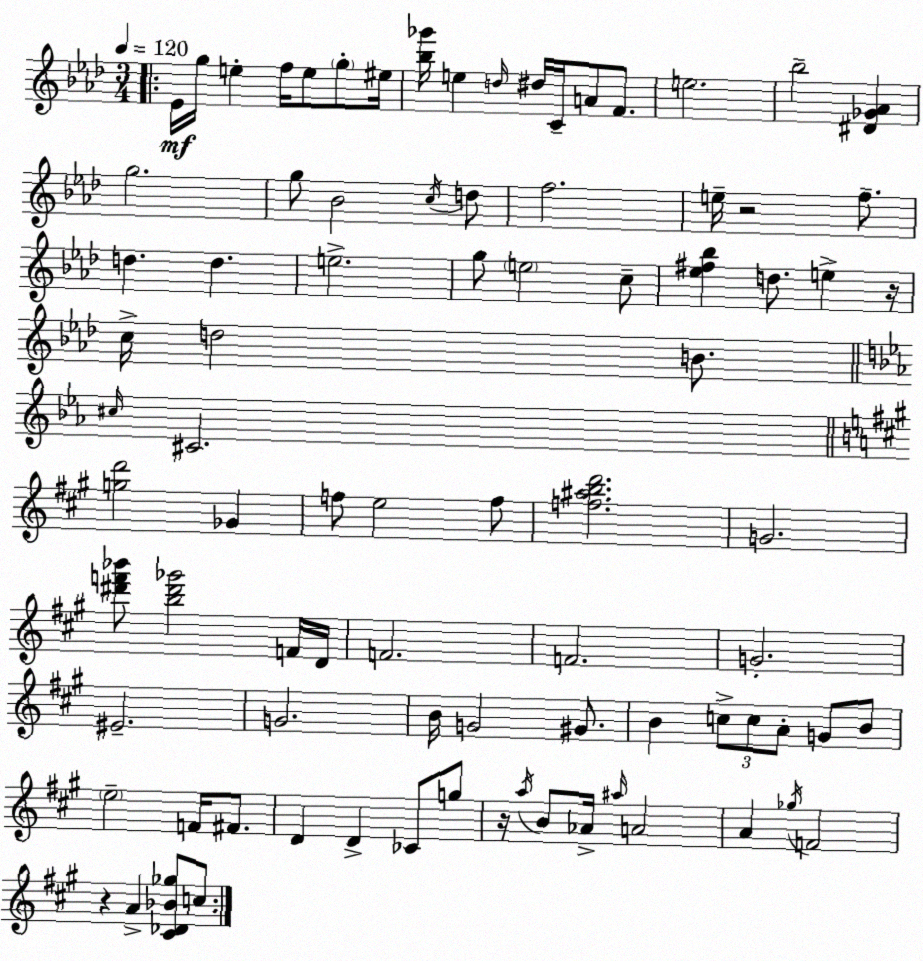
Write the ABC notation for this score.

X:1
T:
M:3/4
L:1/8
Q:1/4=120
K:Fm
|: !mf!E/2 g/2 .=e2 f/2 =e .g ^e/2 | [b_g']/2 =e2 {=d/2} ^d/2 !tenuto!C/2 =A F3/2 | =e6 | !tenuto!b4 [^D_GA]2 |
g6 | g B4 {/c/2} =d | f6 | !tenuto!=e/2 z4 !tenuto!f3/2 |
=d3 =d3 | !accent!=e6 | g =e4 !tenuto!c | [e^fb]2 =d3/2 !accent!=e2 z/2 |
!accent!c/2 =d4 =B3/2 ||
K:Eb
{^c/2} ^C6 ||
K:A
[=gd']4 _G2 | =f e4 =f | [=f^abd']6 | =G6 |
[^d'=f'_b'] [=b^d'_g']4 =F/2 =D/2 | =F6 | =F6 | .=G6 |
!tenuto!^E6 | =G6 | B/2 =G4 ^G3/2 | B2 (3!accent!=c =c .A =G B |
!tenuto!e4 =F/2 ^F3/2 | D2 !accent!D2 _C =g | z/2 {/a/2} B !accent!_A/2 {^a/2} =A4 | A2 {/_g/2} =F4 |
z2 !accent!A2 [C_D_B_g] =c :|